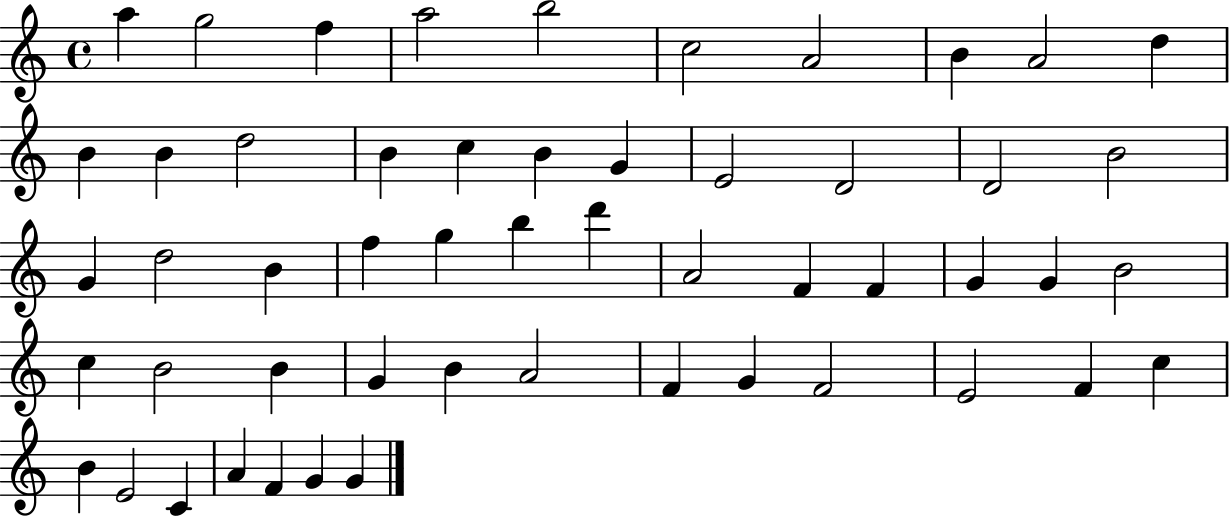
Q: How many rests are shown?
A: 0